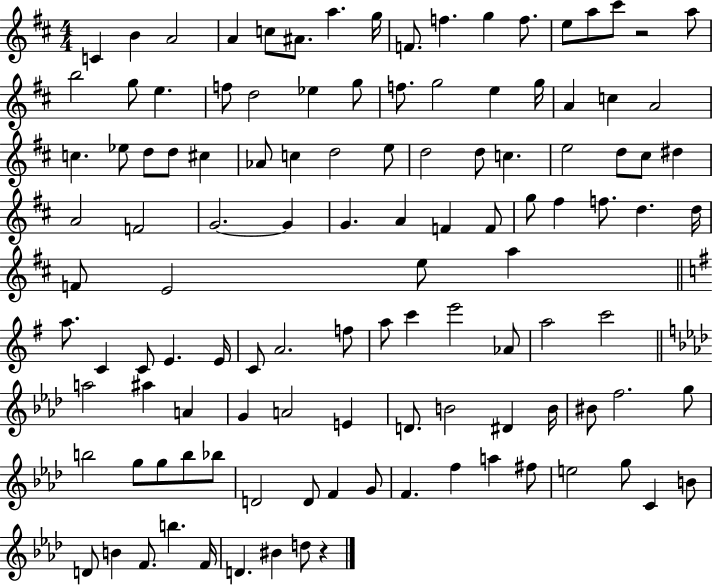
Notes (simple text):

C4/q B4/q A4/h A4/q C5/e A#4/e. A5/q. G5/s F4/e. F5/q. G5/q F5/e. E5/e A5/e C#6/e R/h A5/e B5/h G5/e E5/q. F5/e D5/h Eb5/q G5/e F5/e. G5/h E5/q G5/s A4/q C5/q A4/h C5/q. Eb5/e D5/e D5/e C#5/q Ab4/e C5/q D5/h E5/e D5/h D5/e C5/q. E5/h D5/e C#5/e D#5/q A4/h F4/h G4/h. G4/q G4/q. A4/q F4/q F4/e G5/e F#5/q F5/e. D5/q. D5/s F4/e E4/h E5/e A5/q A5/e. C4/q C4/e E4/q. E4/s C4/e A4/h. F5/e A5/e C6/q E6/h Ab4/e A5/h C6/h A5/h A#5/q A4/q G4/q A4/h E4/q D4/e. B4/h D#4/q B4/s B#4/e F5/h. G5/e B5/h G5/e G5/e B5/e Bb5/e D4/h D4/e F4/q G4/e F4/q. F5/q A5/q F#5/e E5/h G5/e C4/q B4/e D4/e B4/q F4/e. B5/q. F4/s D4/q. B#4/q D5/e R/q